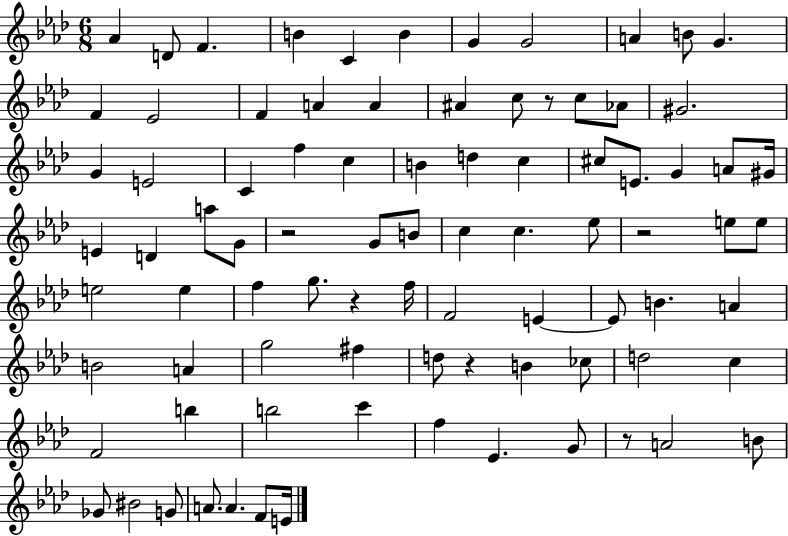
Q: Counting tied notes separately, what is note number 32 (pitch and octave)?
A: G4